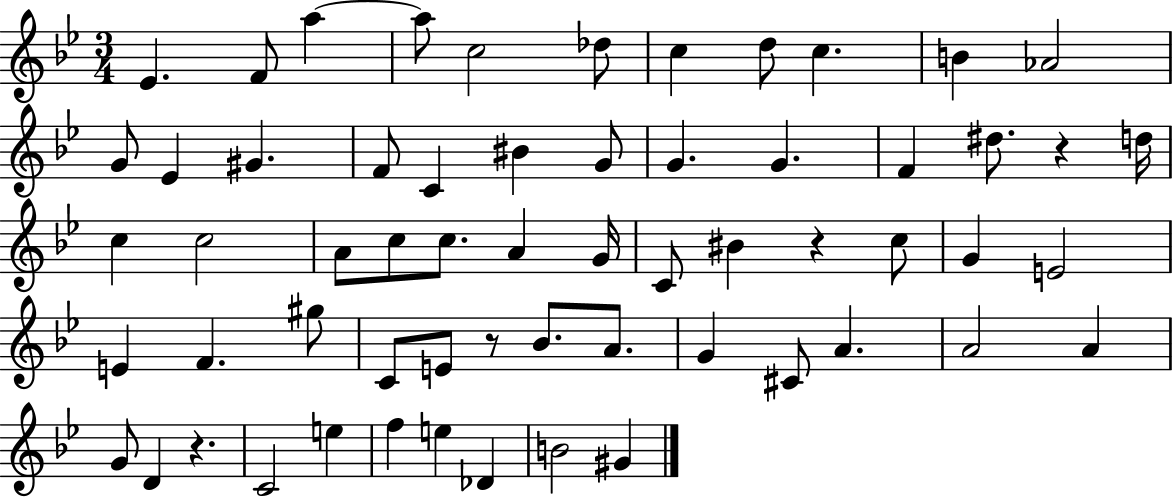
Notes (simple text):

Eb4/q. F4/e A5/q A5/e C5/h Db5/e C5/q D5/e C5/q. B4/q Ab4/h G4/e Eb4/q G#4/q. F4/e C4/q B#4/q G4/e G4/q. G4/q. F4/q D#5/e. R/q D5/s C5/q C5/h A4/e C5/e C5/e. A4/q G4/s C4/e B#4/q R/q C5/e G4/q E4/h E4/q F4/q. G#5/e C4/e E4/e R/e Bb4/e. A4/e. G4/q C#4/e A4/q. A4/h A4/q G4/e D4/q R/q. C4/h E5/q F5/q E5/q Db4/q B4/h G#4/q